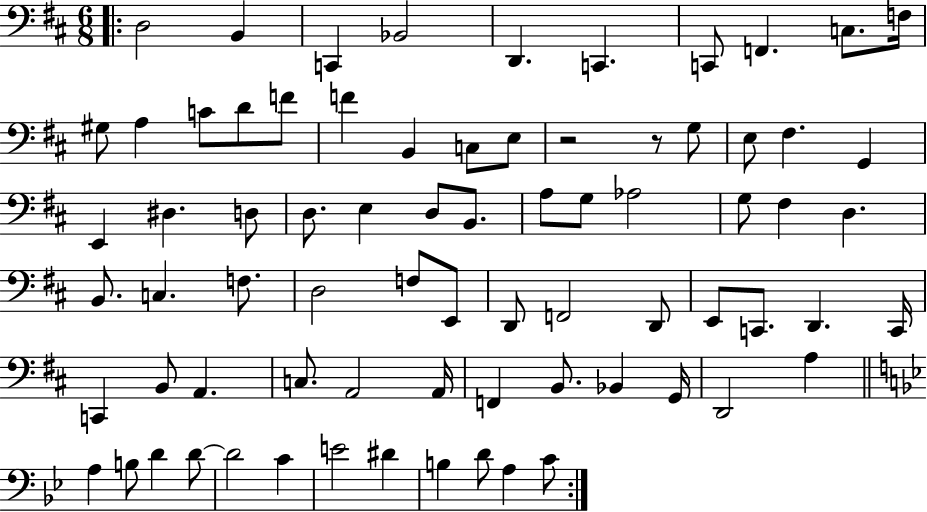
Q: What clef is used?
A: bass